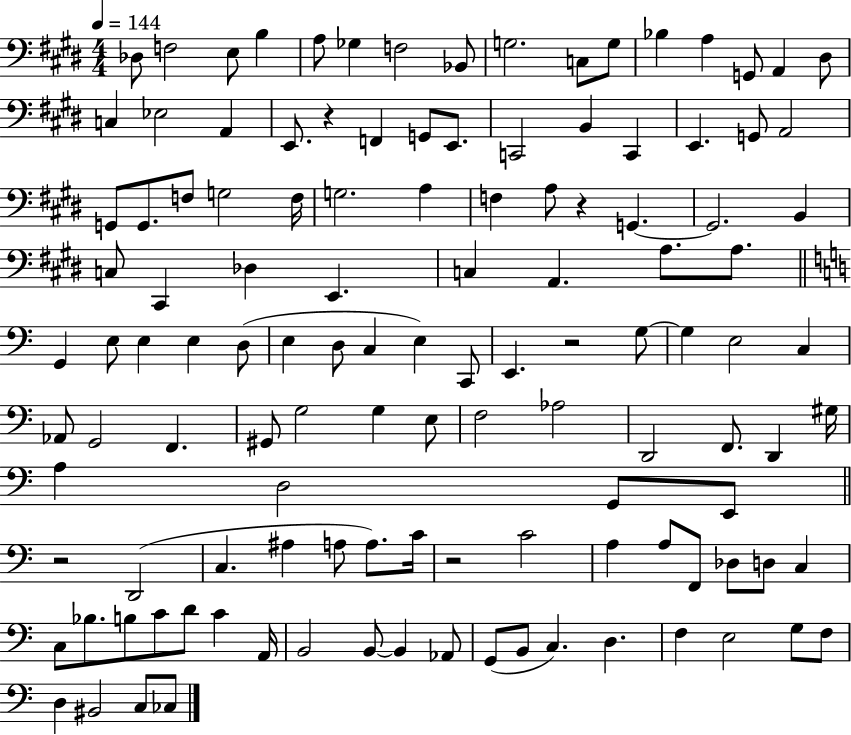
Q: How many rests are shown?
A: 5